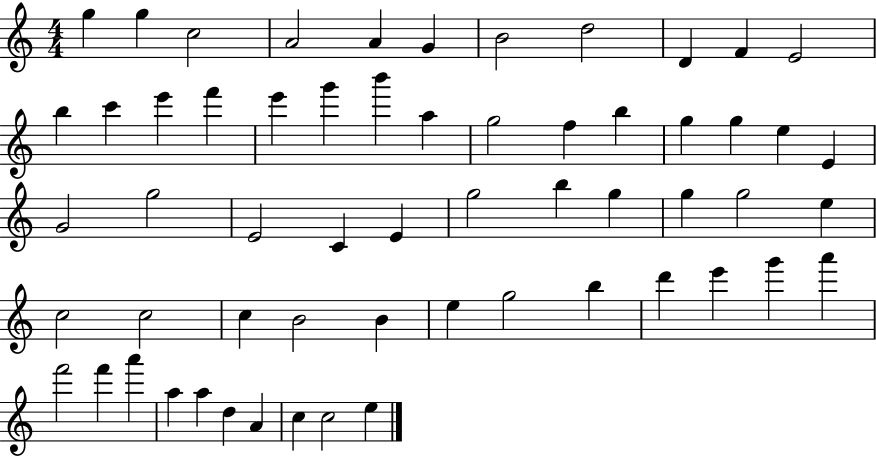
{
  \clef treble
  \numericTimeSignature
  \time 4/4
  \key c \major
  g''4 g''4 c''2 | a'2 a'4 g'4 | b'2 d''2 | d'4 f'4 e'2 | \break b''4 c'''4 e'''4 f'''4 | e'''4 g'''4 b'''4 a''4 | g''2 f''4 b''4 | g''4 g''4 e''4 e'4 | \break g'2 g''2 | e'2 c'4 e'4 | g''2 b''4 g''4 | g''4 g''2 e''4 | \break c''2 c''2 | c''4 b'2 b'4 | e''4 g''2 b''4 | d'''4 e'''4 g'''4 a'''4 | \break f'''2 f'''4 a'''4 | a''4 a''4 d''4 a'4 | c''4 c''2 e''4 | \bar "|."
}